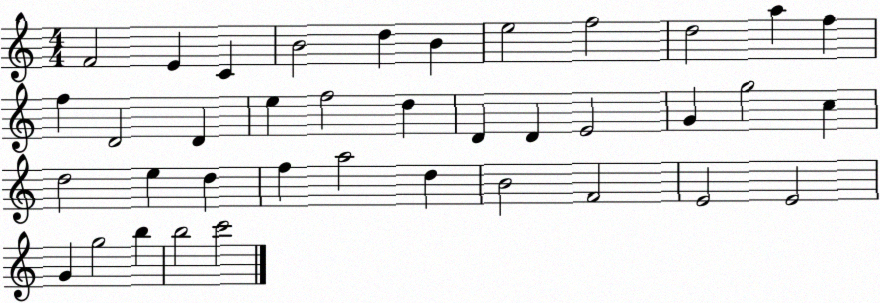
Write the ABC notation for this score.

X:1
T:
M:4/4
L:1/8
K:C
F4 E2 C2 | B4 d2 B2 | e4 f4 | d4 a2 f2 |
f2 D4 D2 | e2 f4 d2 | D2 D2 E4 | G2 g4 c2 |
d4 e2 d2 | f2 a4 d2 | B4 F4 | E4 E4 |
G2 g4 b2 | b4 c'4 |]